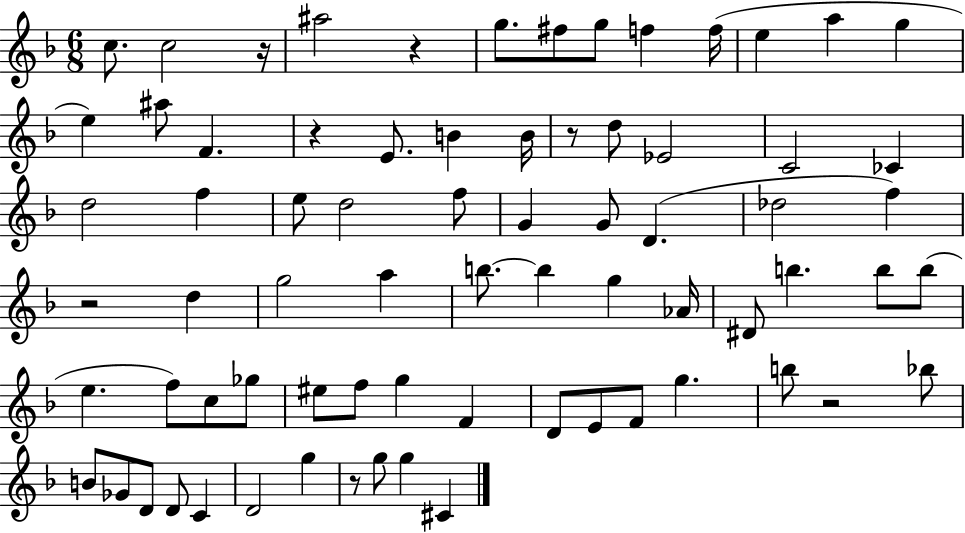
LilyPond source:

{
  \clef treble
  \numericTimeSignature
  \time 6/8
  \key f \major
  c''8. c''2 r16 | ais''2 r4 | g''8. fis''8 g''8 f''4 f''16( | e''4 a''4 g''4 | \break e''4) ais''8 f'4. | r4 e'8. b'4 b'16 | r8 d''8 ees'2 | c'2 ces'4 | \break d''2 f''4 | e''8 d''2 f''8 | g'4 g'8 d'4.( | des''2 f''4) | \break r2 d''4 | g''2 a''4 | b''8.~ b''4 g''4 aes'16 | dis'8 b''4. b''8 b''8( | \break e''4. f''8) c''8 ges''8 | eis''8 f''8 g''4 f'4 | d'8 e'8 f'8 g''4. | b''8 r2 bes''8 | \break b'8 ges'8 d'8 d'8 c'4 | d'2 g''4 | r8 g''8 g''4 cis'4 | \bar "|."
}